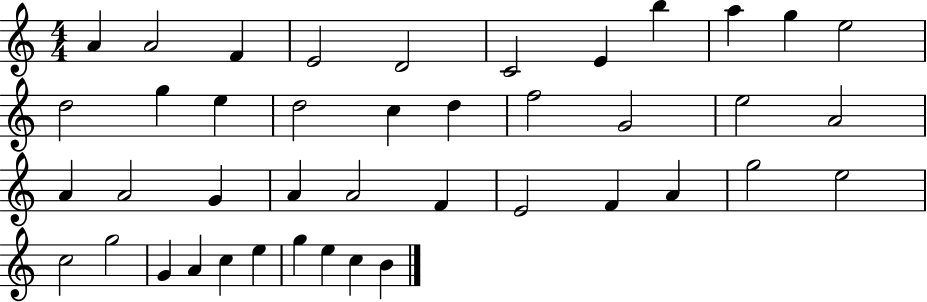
X:1
T:
M:4/4
L:1/8
K:C
A2 A4 F2 | E4 D4 | C4 E2 b2 | a2 g2 e4 |
d4 g2 e2 | d4 c2 d2 | f4 G4 | e4 A4 |
A2 A4 G2 | A2 A4 F2 | E4 F2 A2 | g4 e4 |
c4 g4 | G2 A2 c2 e2 | g2 e2 c2 B2 |]